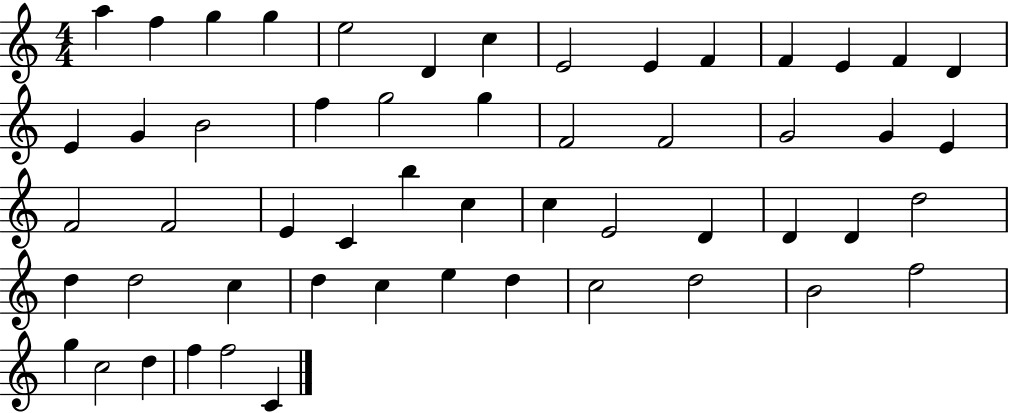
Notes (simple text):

A5/q F5/q G5/q G5/q E5/h D4/q C5/q E4/h E4/q F4/q F4/q E4/q F4/q D4/q E4/q G4/q B4/h F5/q G5/h G5/q F4/h F4/h G4/h G4/q E4/q F4/h F4/h E4/q C4/q B5/q C5/q C5/q E4/h D4/q D4/q D4/q D5/h D5/q D5/h C5/q D5/q C5/q E5/q D5/q C5/h D5/h B4/h F5/h G5/q C5/h D5/q F5/q F5/h C4/q